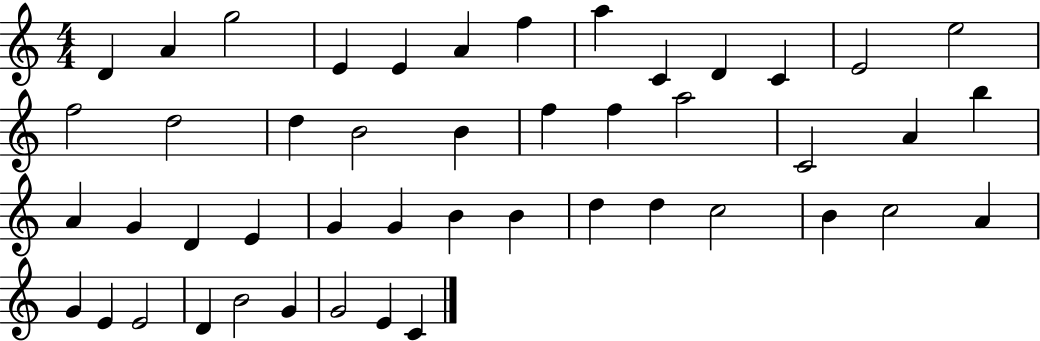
{
  \clef treble
  \numericTimeSignature
  \time 4/4
  \key c \major
  d'4 a'4 g''2 | e'4 e'4 a'4 f''4 | a''4 c'4 d'4 c'4 | e'2 e''2 | \break f''2 d''2 | d''4 b'2 b'4 | f''4 f''4 a''2 | c'2 a'4 b''4 | \break a'4 g'4 d'4 e'4 | g'4 g'4 b'4 b'4 | d''4 d''4 c''2 | b'4 c''2 a'4 | \break g'4 e'4 e'2 | d'4 b'2 g'4 | g'2 e'4 c'4 | \bar "|."
}